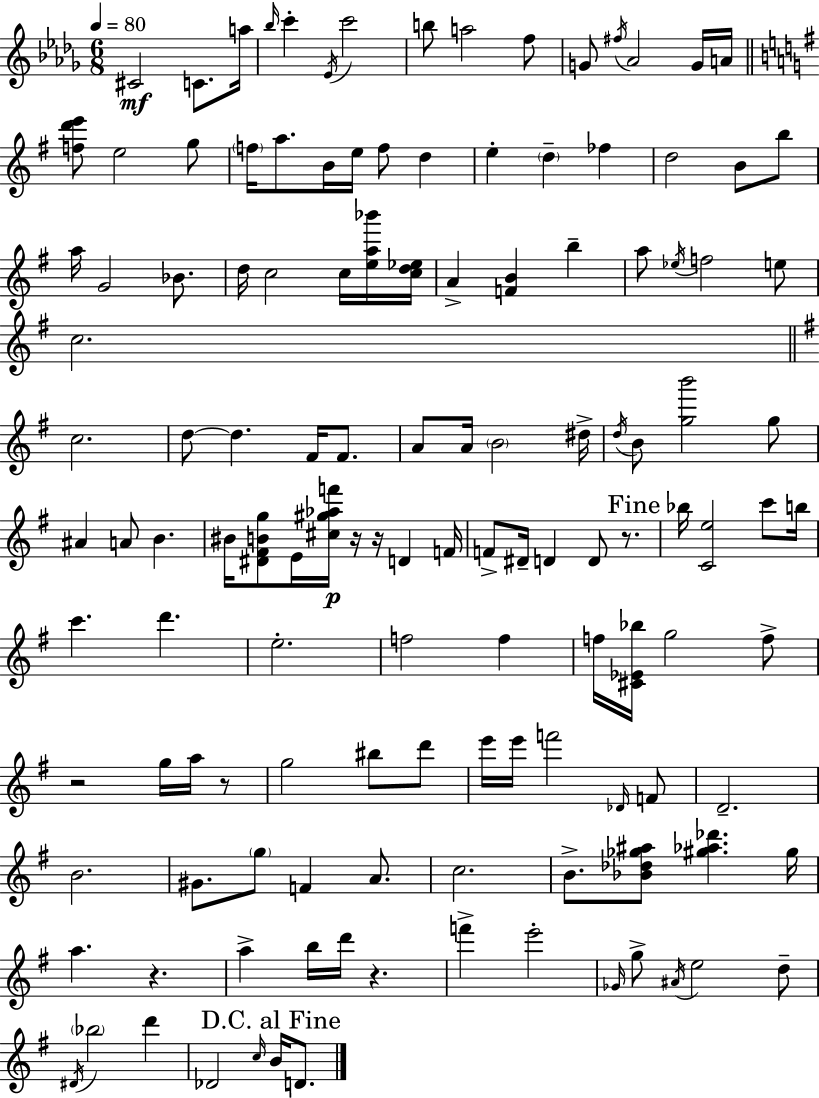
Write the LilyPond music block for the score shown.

{
  \clef treble
  \numericTimeSignature
  \time 6/8
  \key bes \minor
  \tempo 4 = 80
  cis'2\mf c'8. a''16 | \grace { bes''16 } c'''4-. \acciaccatura { ees'16 } c'''2 | b''8 a''2 f''8 | g'8 \acciaccatura { fis''16 } aes'2 g'16 a'16 | \break \bar "||" \break \key e \minor <f'' d''' e'''>8 e''2 g''8 | \parenthesize f''16 a''8. b'16 e''16 f''8 d''4 | e''4-. \parenthesize d''4-- fes''4 | d''2 b'8 b''8 | \break a''16 g'2 bes'8. | d''16 c''2 c''16 <e'' a'' bes'''>16 <c'' d'' ees''>16 | a'4-> <f' b'>4 b''4-- | a''8 \acciaccatura { ees''16 } f''2 e''8 | \break c''2. | \bar "||" \break \key e \minor c''2. | d''8~ d''4. fis'16 fis'8. | a'8 a'16 \parenthesize b'2 dis''16-> | \acciaccatura { d''16 } b'8 <g'' b'''>2 g''8 | \break ais'4 a'8 b'4. | bis'16 <dis' fis' b' g''>8 e'16 <cis'' gis'' aes'' f'''>16\p r16 r16 d'4 f'16 | f'8-> dis'16-- d'4 d'8 r8. | \once \override Score.RehearsalMark.break-visibility = #begin-of-line-invisible \once \override Score.RehearsalMark.self-alignment-X = #RIGHT \mark "Fine" bes''16 <c' e''>2 c'''8 b''16 | \break c'''4. d'''4. | e''2.-. | f''2 f''4 | f''16 <cis' ees' bes''>16 g''2 f''8-> | \break r2 g''16 a''16 r8 | g''2 bis''8 d'''8 | e'''16 e'''16 f'''2 \grace { des'16 } f'8 | d'2.-- | \break b'2. | gis'8. \parenthesize g''8 f'4 a'8. | c''2. | b'8.-> <bes' des'' ges'' ais''>8 <gis'' aes'' des'''>4. gis''16 | \break a''4. r4. | a''4-> b''16 d'''16 r4. | f'''4-> e'''2-. | \grace { ges'16 } g''8-> \acciaccatura { ais'16 } e''2 d''8-- | \break \acciaccatura { dis'16 } \parenthesize bes''2 d'''4 | des'2 \grace { c''16 } b'16 d'8. | \once \override Score.RehearsalMark.break-visibility = #begin-of-line-invisible \once \override Score.RehearsalMark.self-alignment-X = #RIGHT \mark "D.C. al Fine" \bar "|."
}